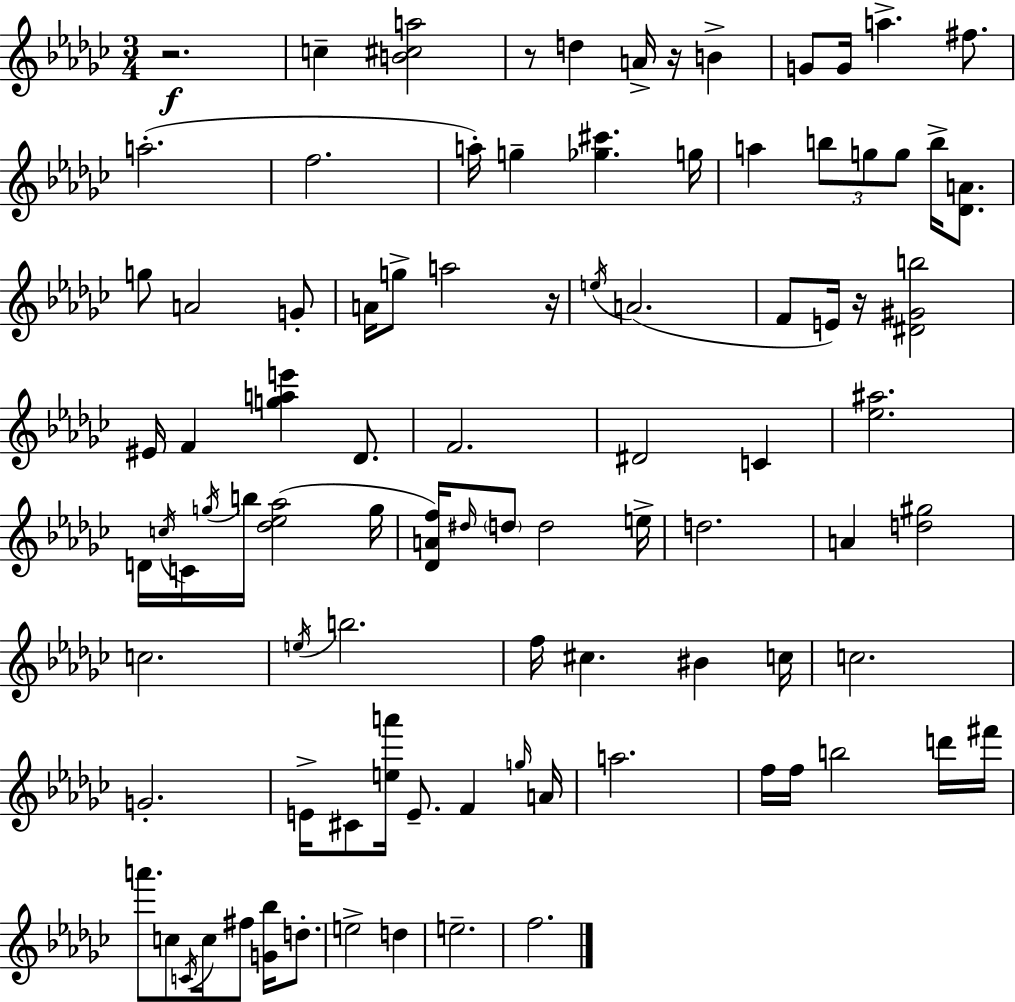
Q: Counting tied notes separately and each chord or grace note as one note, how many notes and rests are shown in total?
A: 93